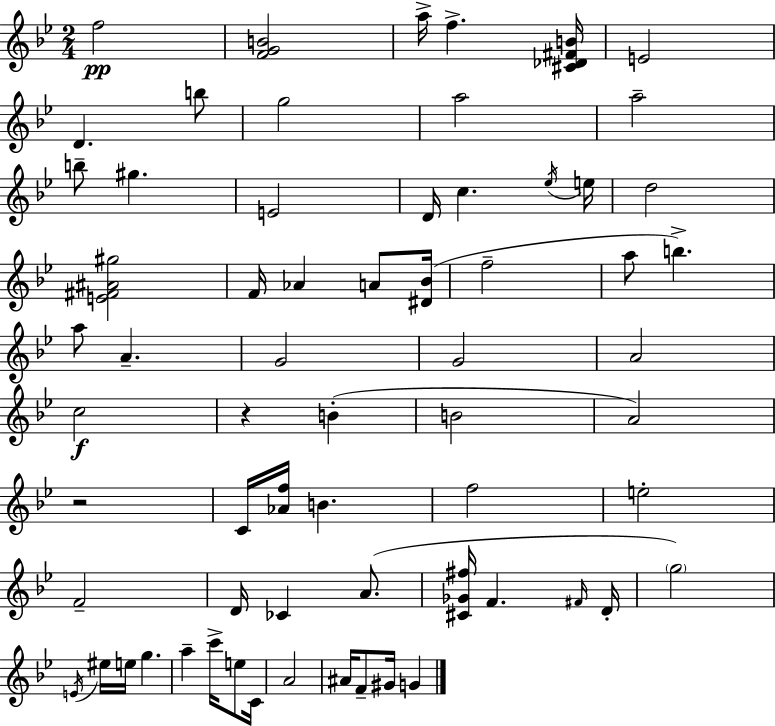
F5/h [F4,G4,B4]/h A5/s F5/q. [C#4,Db4,F#4,B4]/s E4/h D4/q. B5/e G5/h A5/h A5/h B5/e G#5/q. E4/h D4/s C5/q. {Eb5/s} E5/s D5/h [E4,F#4,A#4,G#5]/h F4/s Ab4/q A4/e [D#4,Bb4]/s F5/h A5/e B5/q. A5/e A4/q. G4/h G4/h A4/h C5/h R/q B4/q B4/h A4/h R/h C4/s [Ab4,F5]/s B4/q. F5/h E5/h F4/h D4/s Cb4/q A4/e. [C#4,Gb4,F#5]/s F4/q. {F#4/s} D4/s G5/h {E4/s} E#5/s E5/s G5/q. A5/q C6/s E5/e C4/s A4/h A#4/s F4/e G#4/s G4/q